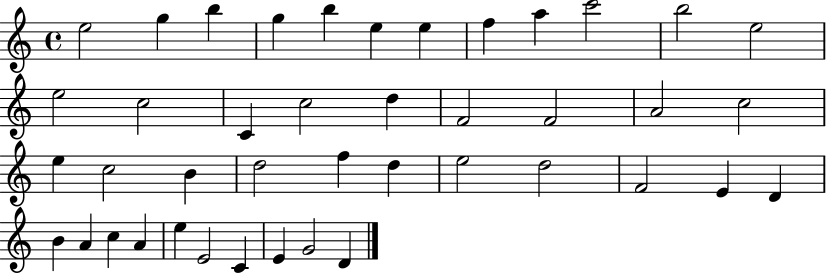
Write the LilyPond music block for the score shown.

{
  \clef treble
  \time 4/4
  \defaultTimeSignature
  \key c \major
  e''2 g''4 b''4 | g''4 b''4 e''4 e''4 | f''4 a''4 c'''2 | b''2 e''2 | \break e''2 c''2 | c'4 c''2 d''4 | f'2 f'2 | a'2 c''2 | \break e''4 c''2 b'4 | d''2 f''4 d''4 | e''2 d''2 | f'2 e'4 d'4 | \break b'4 a'4 c''4 a'4 | e''4 e'2 c'4 | e'4 g'2 d'4 | \bar "|."
}